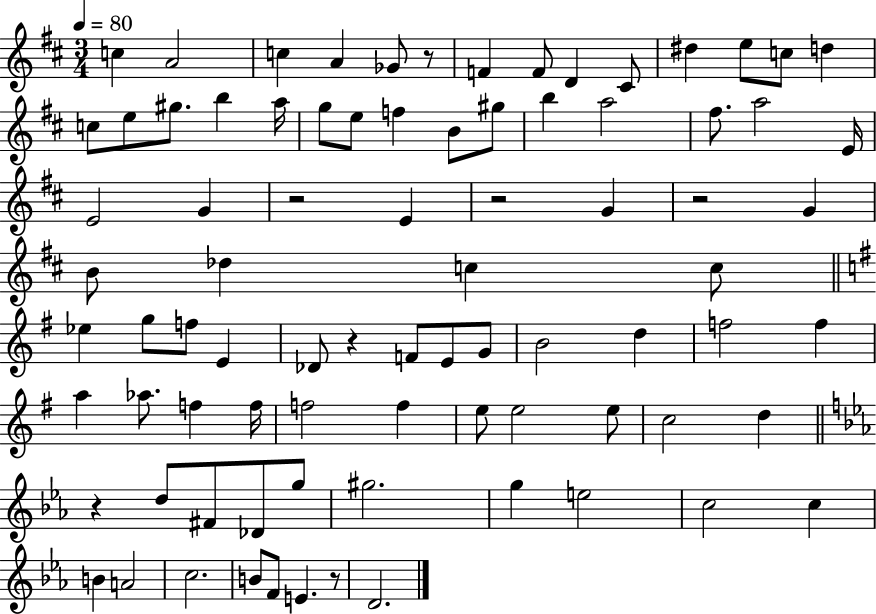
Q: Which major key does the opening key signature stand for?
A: D major